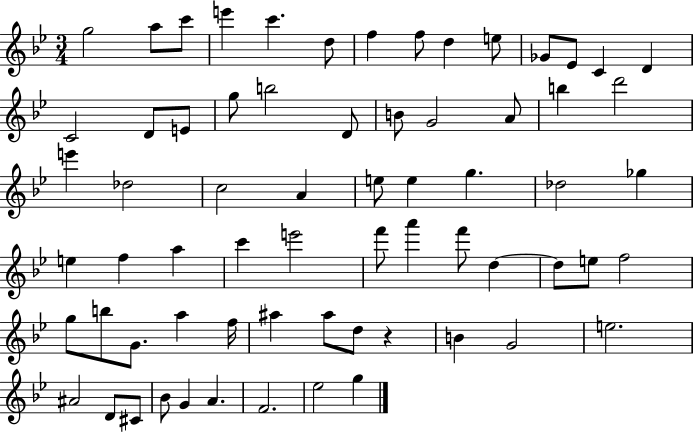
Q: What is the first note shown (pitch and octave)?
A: G5